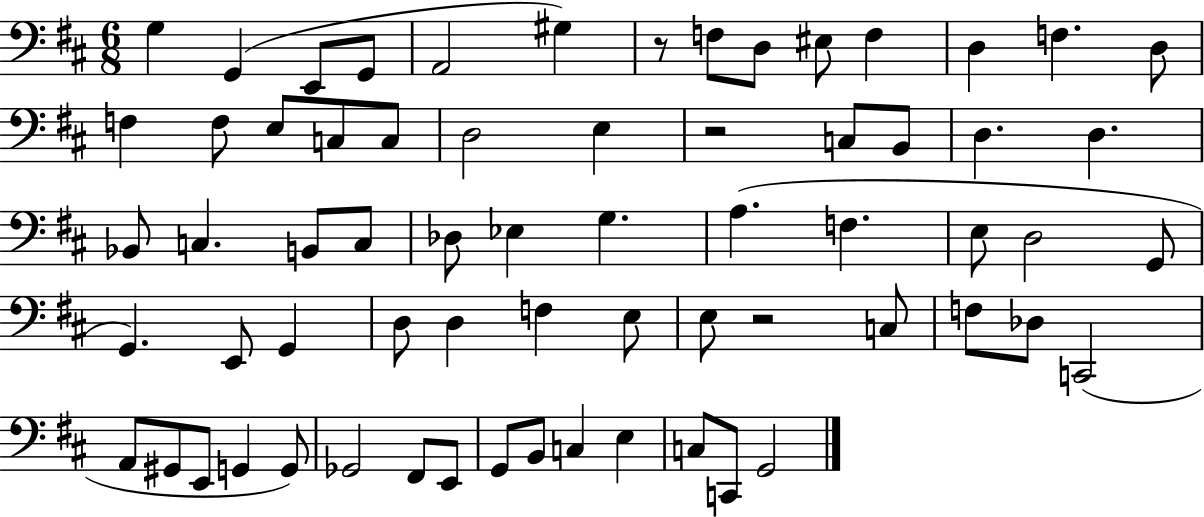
{
  \clef bass
  \numericTimeSignature
  \time 6/8
  \key d \major
  g4 g,4( e,8 g,8 | a,2 gis4) | r8 f8 d8 eis8 f4 | d4 f4. d8 | \break f4 f8 e8 c8 c8 | d2 e4 | r2 c8 b,8 | d4. d4. | \break bes,8 c4. b,8 c8 | des8 ees4 g4. | a4.( f4. | e8 d2 g,8 | \break g,4.) e,8 g,4 | d8 d4 f4 e8 | e8 r2 c8 | f8 des8 c,2( | \break a,8 gis,8 e,8 g,4 g,8) | ges,2 fis,8 e,8 | g,8 b,8 c4 e4 | c8 c,8 g,2 | \break \bar "|."
}